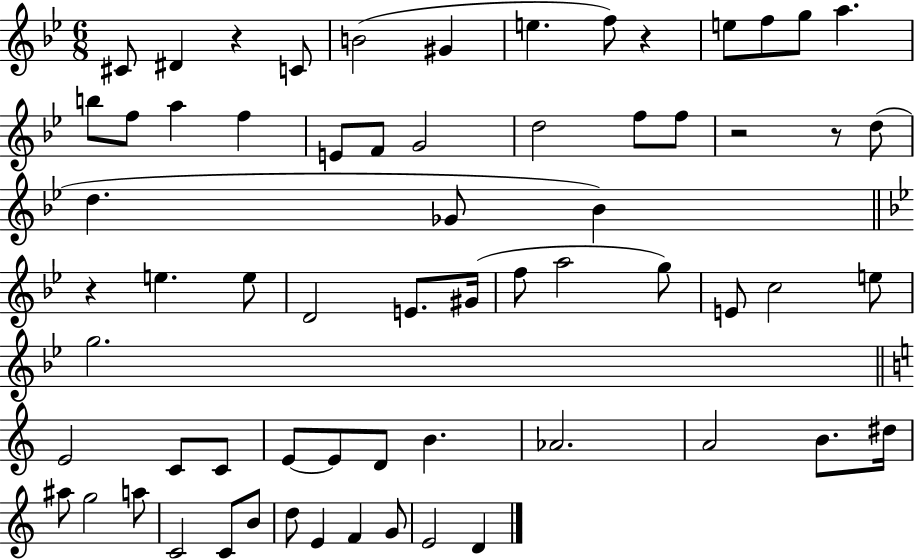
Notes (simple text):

C#4/e D#4/q R/q C4/e B4/h G#4/q E5/q. F5/e R/q E5/e F5/e G5/e A5/q. B5/e F5/e A5/q F5/q E4/e F4/e G4/h D5/h F5/e F5/e R/h R/e D5/e D5/q. Gb4/e Bb4/q R/q E5/q. E5/e D4/h E4/e. G#4/s F5/e A5/h G5/e E4/e C5/h E5/e G5/h. E4/h C4/e C4/e E4/e E4/e D4/e B4/q. Ab4/h. A4/h B4/e. D#5/s A#5/e G5/h A5/e C4/h C4/e B4/e D5/e E4/q F4/q G4/e E4/h D4/q